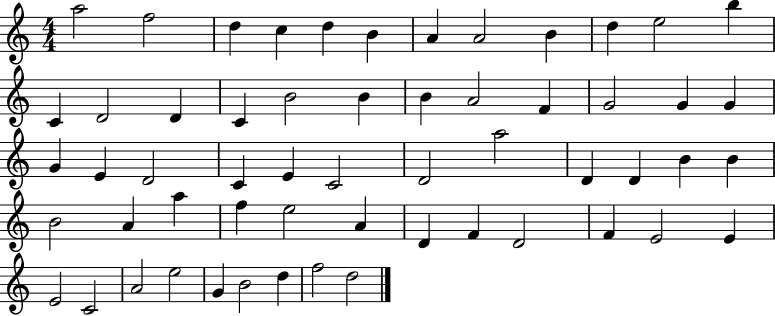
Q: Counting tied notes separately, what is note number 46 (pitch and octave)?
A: F4